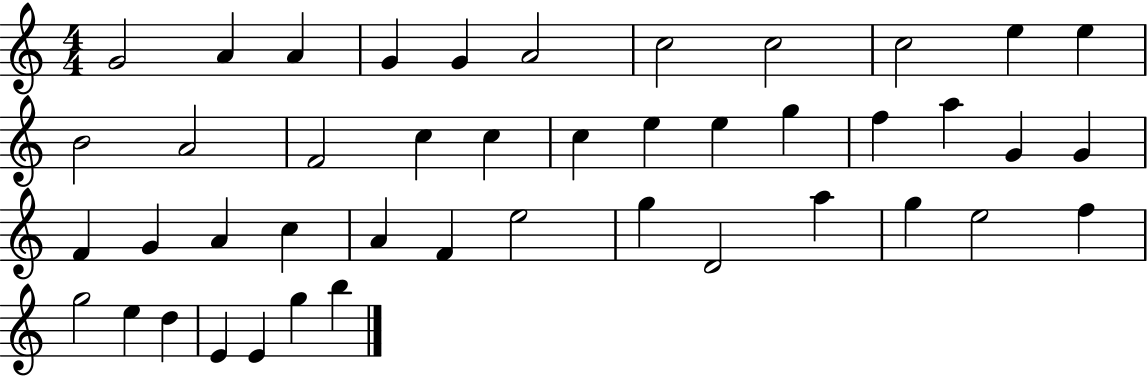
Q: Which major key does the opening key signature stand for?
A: C major